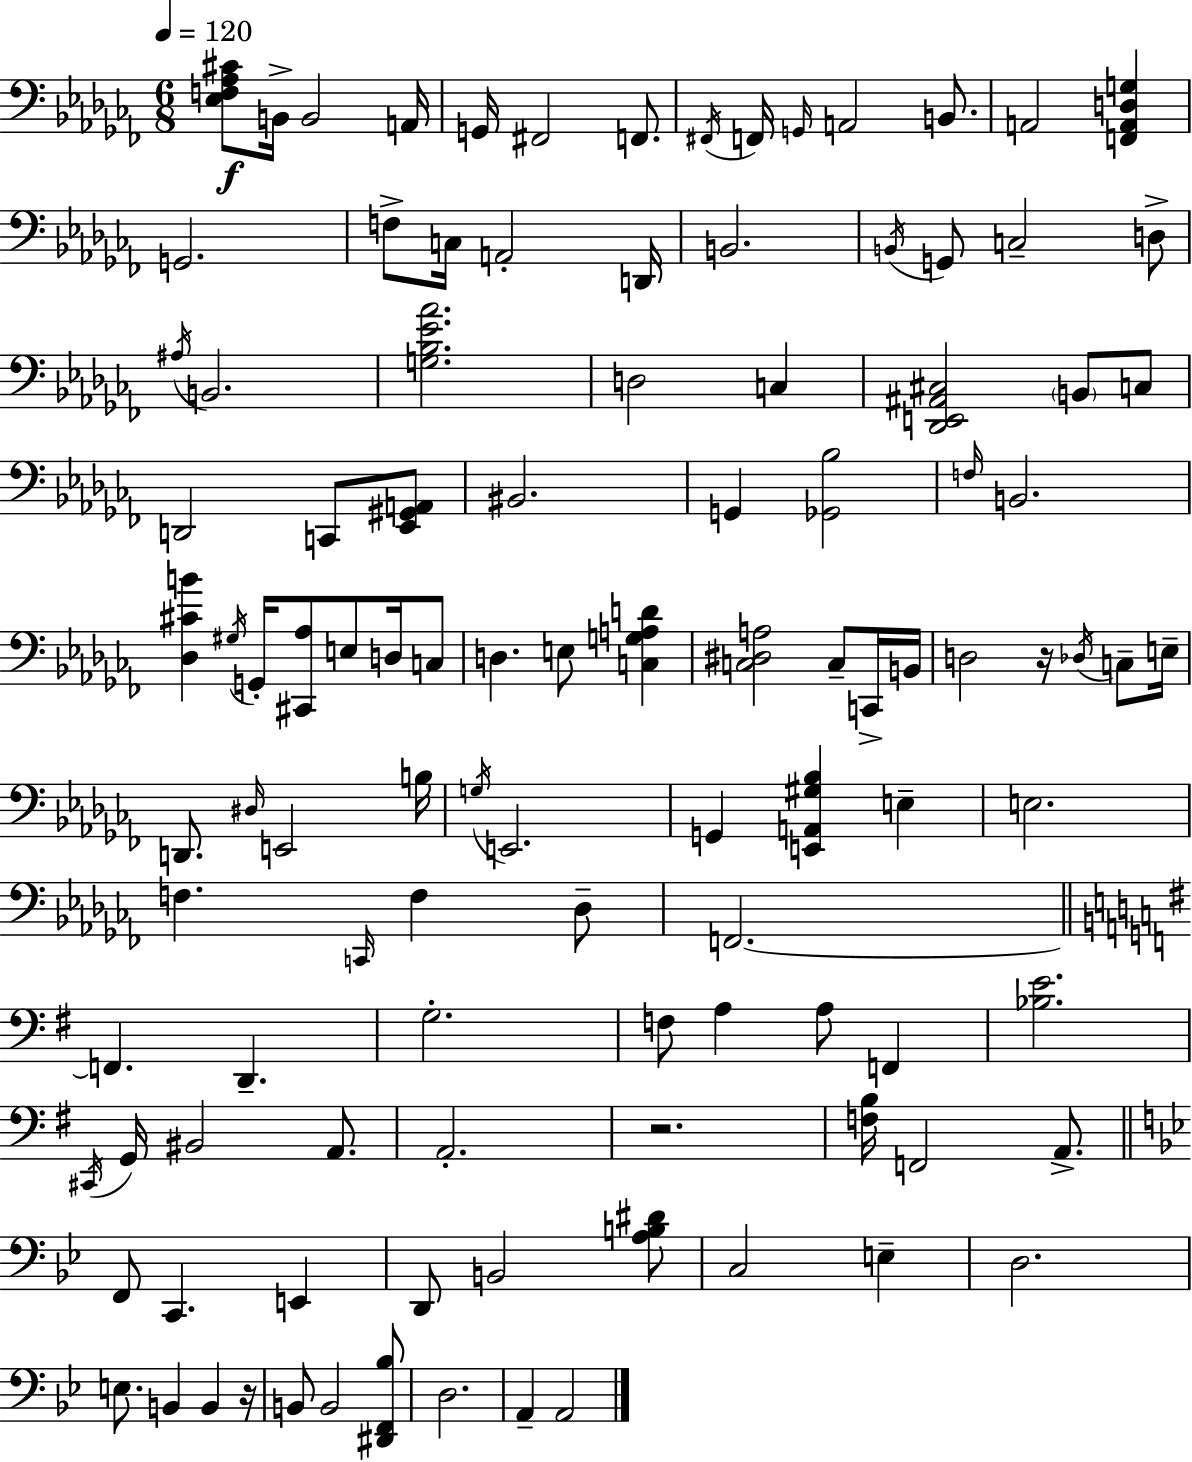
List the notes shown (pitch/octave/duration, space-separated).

[Eb3,F3,Ab3,C#4]/e B2/s B2/h A2/s G2/s F#2/h F2/e. {F#2/s} F2/s {G2/s} A2/h B2/e. A2/h [F2,A2,D3,G3]/q G2/h. F3/e C3/s A2/h D2/s B2/h. {B2/s} G2/e C3/h D3/e {A#3/s} B2/h. [G3,Bb3,Eb4,Ab4]/h. D3/h C3/q [Db2,E2,A#2,C#3]/h B2/e C3/e D2/h C2/e [Eb2,G#2,A2]/e B#2/h. G2/q [Gb2,Bb3]/h {F3/s} B2/h. [Db3,C#4,B4]/q {G#3/s} G2/s [C#2,Ab3]/e E3/e D3/s C3/e D3/q. E3/e [C3,G3,A3,D4]/q [C3,D#3,A3]/h C3/e C2/s B2/s D3/h R/s {Db3/s} C3/e E3/s D2/e. {D#3/s} E2/h B3/s {G3/s} E2/h. G2/q [E2,A2,G#3,Bb3]/q E3/q E3/h. F3/q. {C2/s} F3/q Db3/e F2/h. F2/q. D2/q. G3/h. F3/e A3/q A3/e F2/q [Bb3,E4]/h. {C#2/s} G2/s B#2/h A2/e. A2/h. R/h. [F3,B3]/s F2/h A2/e. F2/e C2/q. E2/q D2/e B2/h [A3,B3,D#4]/e C3/h E3/q D3/h. E3/e. B2/q B2/q R/s B2/e B2/h [D#2,F2,Bb3]/e D3/h. A2/q A2/h